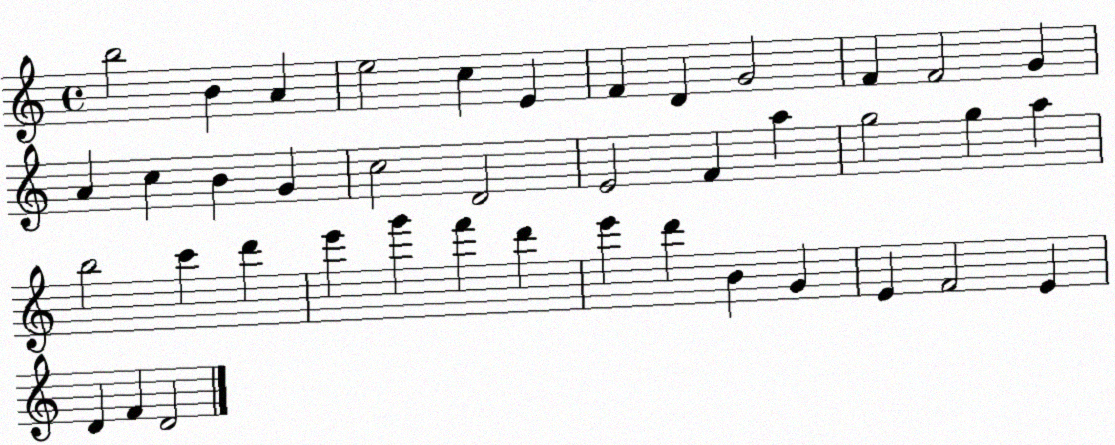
X:1
T:
M:C
L:1/8
K:C
b4 B2 A2 | e4 c2 E2 | F2 D2 G4 | F2 F4 G2 |
A2 c2 B2 G2 | c4 D4 | E4 F2 a2 | g4 g2 a2 |
b4 c'2 d'2 | e'2 g'2 f'2 d'2 | e'2 d'2 B2 G2 | E2 F4 E2 |
D2 F2 D4 |]